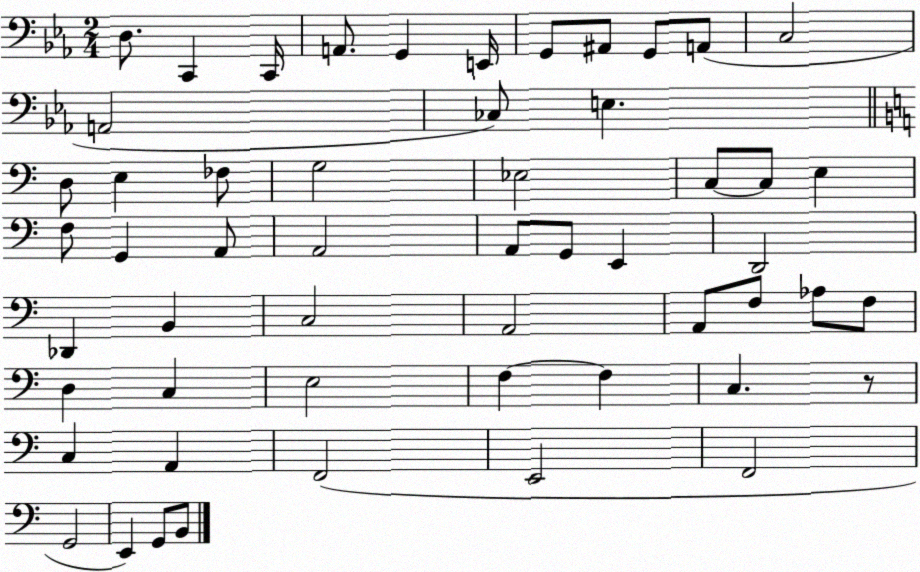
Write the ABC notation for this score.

X:1
T:
M:2/4
L:1/8
K:Eb clef=bass
D,3/2 C,,2 C,,/2 | =A,,3/2 G,,2 =E,,/2 | G,, ^A,, G,, (=A,, | C,4 |
=A,,4 | _C,) =E,3 ||
K:Am clef=bass
D, E,2 _F, | G,4 | _E,4 | C,- C, E,2 |
F, G,,2 A,, | A,,4 | A,, G,, E,,2 | D,,4 |
_D,,2 B,,2 | C,4 | A,,4 | A,, F, _A, F, |
D,2 C,2 | E,4 | F,2- F,2 | C,3 z |
C,2 A,,2 | (F,,4 | E,,4 | F,,4 |
G,,4 | E,,2) G,, B,, |]